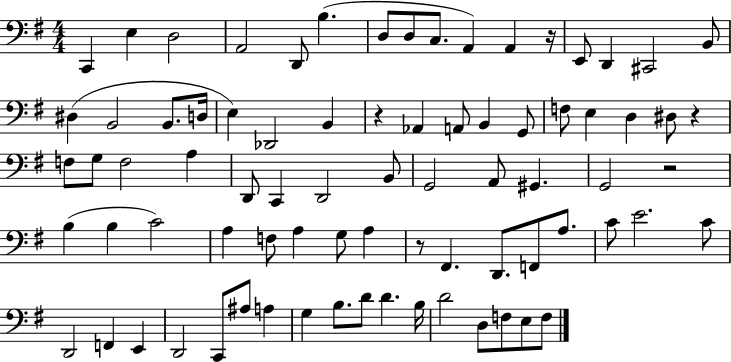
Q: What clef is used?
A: bass